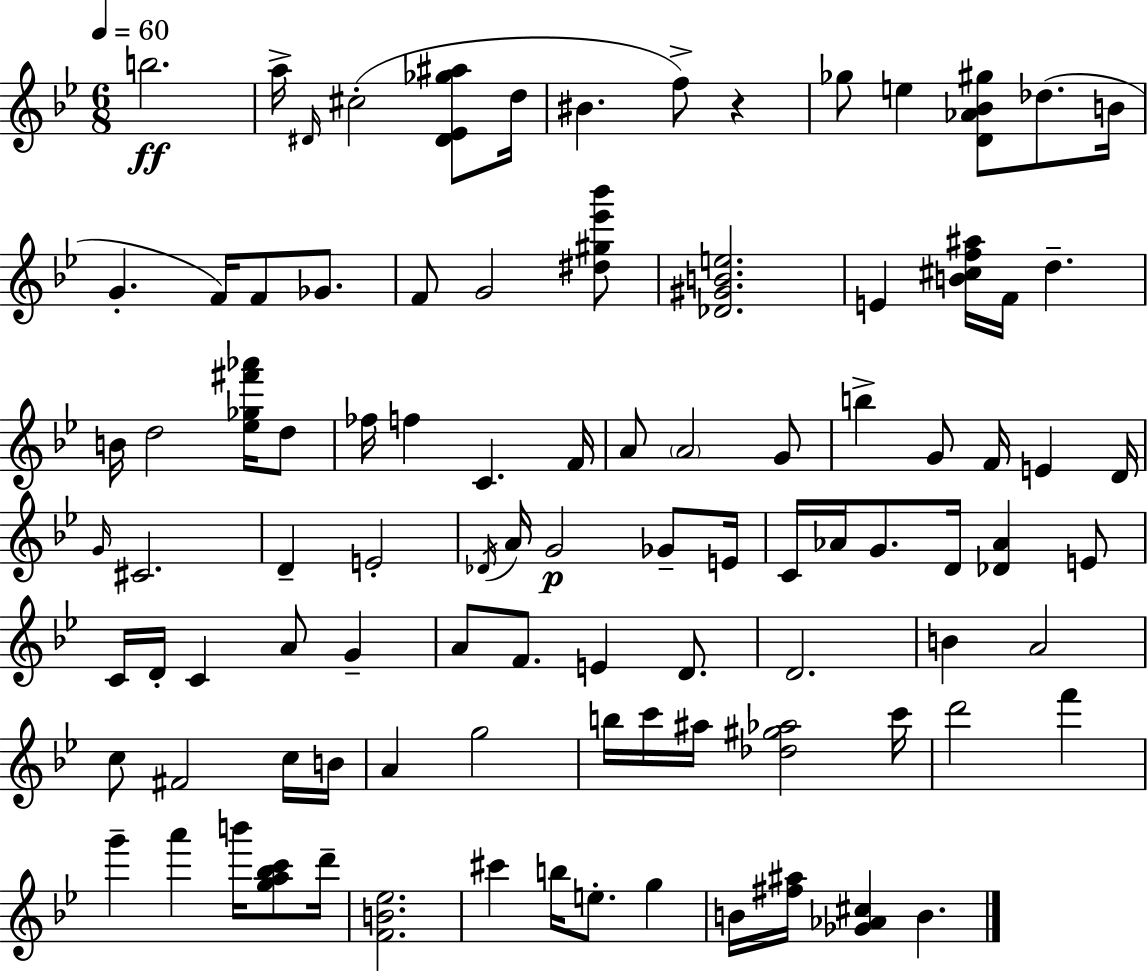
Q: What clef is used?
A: treble